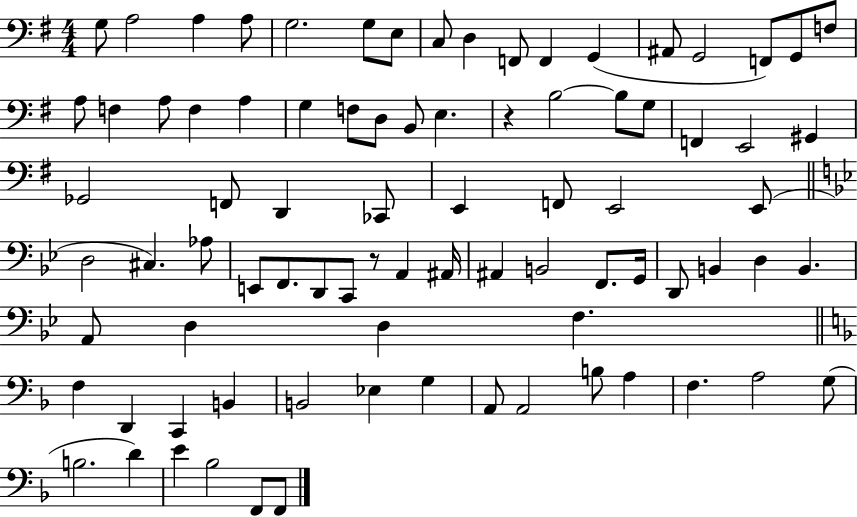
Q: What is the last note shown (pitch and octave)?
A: F2